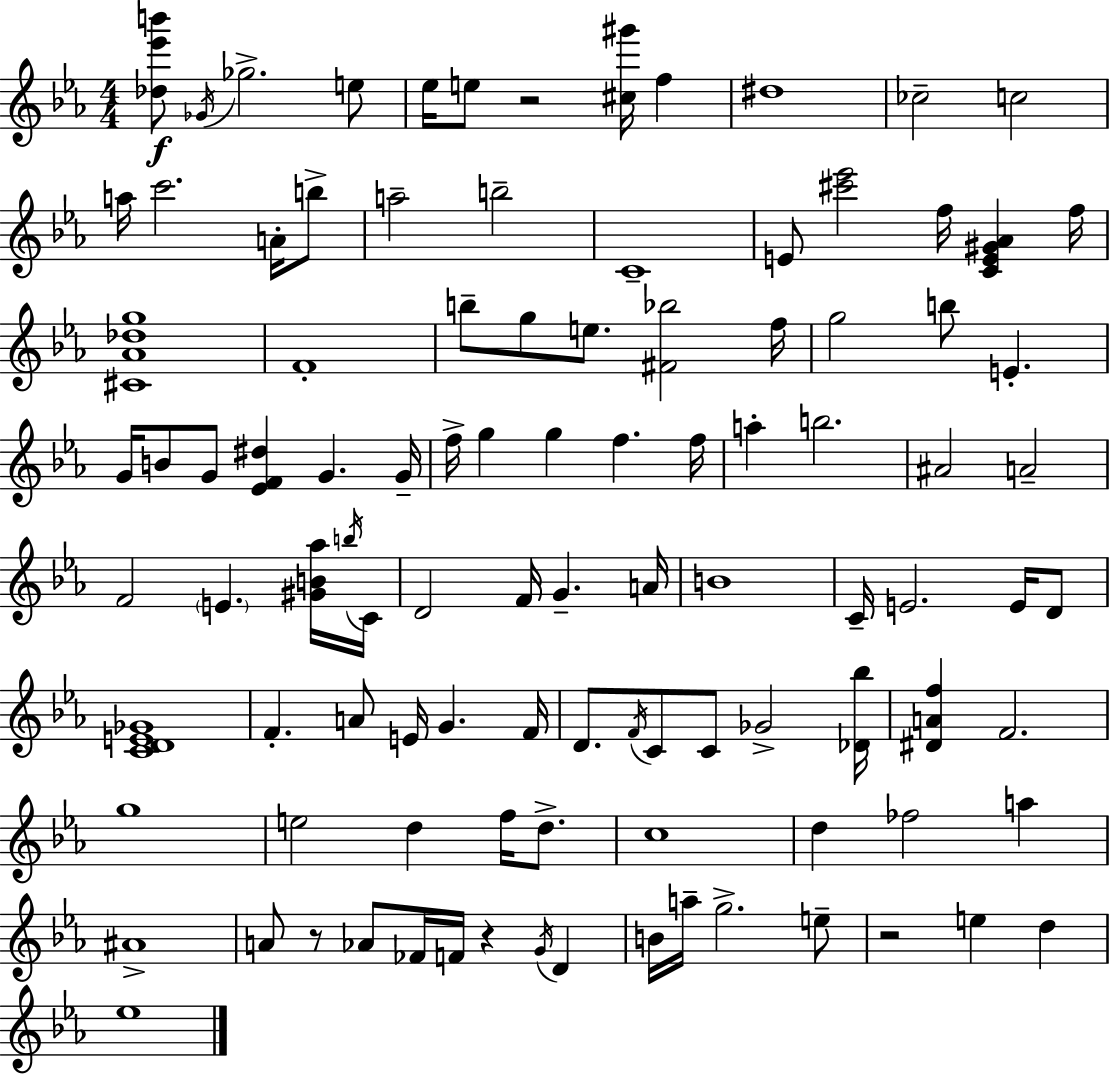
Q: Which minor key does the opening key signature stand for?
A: C minor